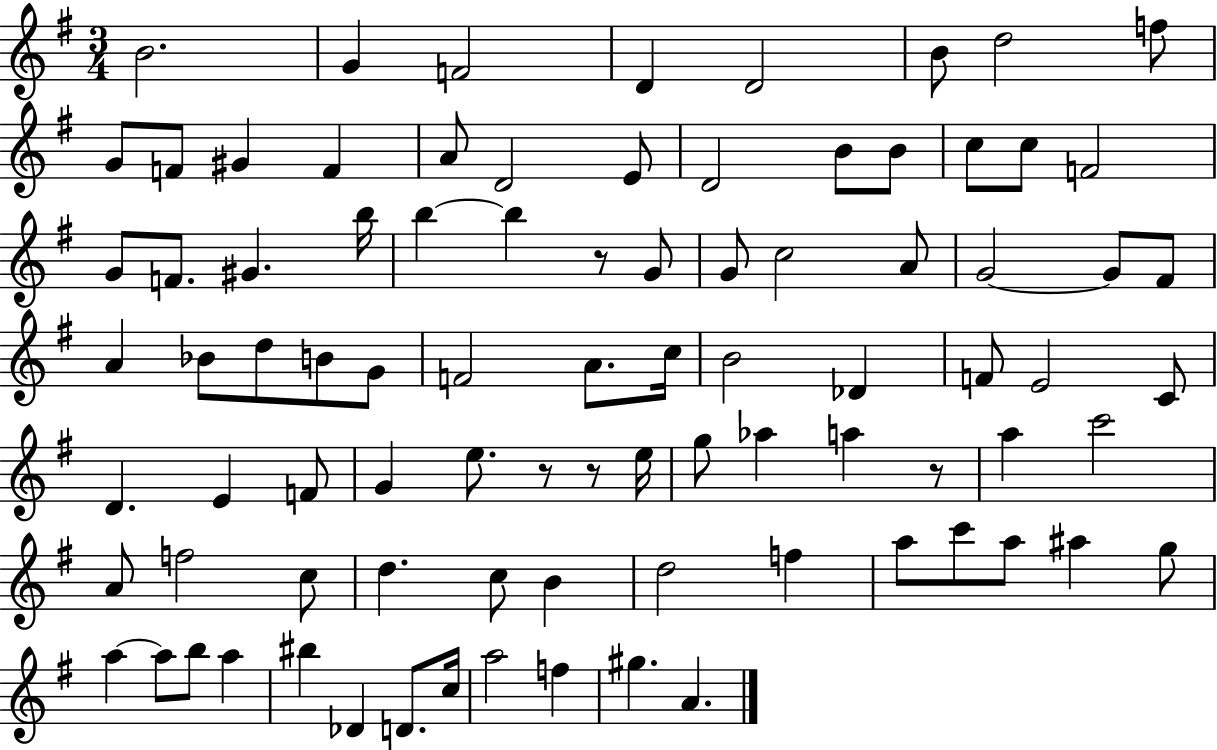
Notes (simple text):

B4/h. G4/q F4/h D4/q D4/h B4/e D5/h F5/e G4/e F4/e G#4/q F4/q A4/e D4/h E4/e D4/h B4/e B4/e C5/e C5/e F4/h G4/e F4/e. G#4/q. B5/s B5/q B5/q R/e G4/e G4/e C5/h A4/e G4/h G4/e F#4/e A4/q Bb4/e D5/e B4/e G4/e F4/h A4/e. C5/s B4/h Db4/q F4/e E4/h C4/e D4/q. E4/q F4/e G4/q E5/e. R/e R/e E5/s G5/e Ab5/q A5/q R/e A5/q C6/h A4/e F5/h C5/e D5/q. C5/e B4/q D5/h F5/q A5/e C6/e A5/e A#5/q G5/e A5/q A5/e B5/e A5/q B#5/q Db4/q D4/e. C5/s A5/h F5/q G#5/q. A4/q.